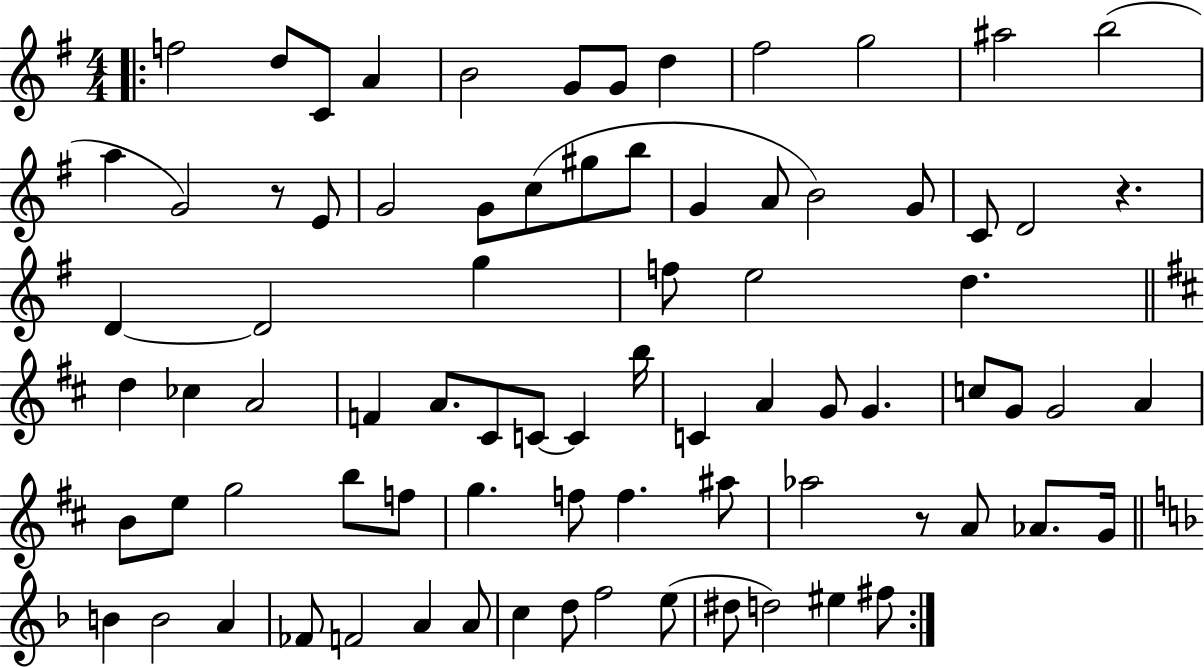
{
  \clef treble
  \numericTimeSignature
  \time 4/4
  \key g \major
  \repeat volta 2 { \bar ".|:" f''2 d''8 c'8 a'4 | b'2 g'8 g'8 d''4 | fis''2 g''2 | ais''2 b''2( | \break a''4 g'2) r8 e'8 | g'2 g'8 c''8( gis''8 b''8 | g'4 a'8 b'2) g'8 | c'8 d'2 r4. | \break d'4~ d'2 g''4 | f''8 e''2 d''4. | \bar "||" \break \key d \major d''4 ces''4 a'2 | f'4 a'8. cis'8 c'8~ c'4 b''16 | c'4 a'4 g'8 g'4. | c''8 g'8 g'2 a'4 | \break b'8 e''8 g''2 b''8 f''8 | g''4. f''8 f''4. ais''8 | aes''2 r8 a'8 aes'8. g'16 | \bar "||" \break \key f \major b'4 b'2 a'4 | fes'8 f'2 a'4 a'8 | c''4 d''8 f''2 e''8( | dis''8 d''2) eis''4 fis''8 | \break }
}